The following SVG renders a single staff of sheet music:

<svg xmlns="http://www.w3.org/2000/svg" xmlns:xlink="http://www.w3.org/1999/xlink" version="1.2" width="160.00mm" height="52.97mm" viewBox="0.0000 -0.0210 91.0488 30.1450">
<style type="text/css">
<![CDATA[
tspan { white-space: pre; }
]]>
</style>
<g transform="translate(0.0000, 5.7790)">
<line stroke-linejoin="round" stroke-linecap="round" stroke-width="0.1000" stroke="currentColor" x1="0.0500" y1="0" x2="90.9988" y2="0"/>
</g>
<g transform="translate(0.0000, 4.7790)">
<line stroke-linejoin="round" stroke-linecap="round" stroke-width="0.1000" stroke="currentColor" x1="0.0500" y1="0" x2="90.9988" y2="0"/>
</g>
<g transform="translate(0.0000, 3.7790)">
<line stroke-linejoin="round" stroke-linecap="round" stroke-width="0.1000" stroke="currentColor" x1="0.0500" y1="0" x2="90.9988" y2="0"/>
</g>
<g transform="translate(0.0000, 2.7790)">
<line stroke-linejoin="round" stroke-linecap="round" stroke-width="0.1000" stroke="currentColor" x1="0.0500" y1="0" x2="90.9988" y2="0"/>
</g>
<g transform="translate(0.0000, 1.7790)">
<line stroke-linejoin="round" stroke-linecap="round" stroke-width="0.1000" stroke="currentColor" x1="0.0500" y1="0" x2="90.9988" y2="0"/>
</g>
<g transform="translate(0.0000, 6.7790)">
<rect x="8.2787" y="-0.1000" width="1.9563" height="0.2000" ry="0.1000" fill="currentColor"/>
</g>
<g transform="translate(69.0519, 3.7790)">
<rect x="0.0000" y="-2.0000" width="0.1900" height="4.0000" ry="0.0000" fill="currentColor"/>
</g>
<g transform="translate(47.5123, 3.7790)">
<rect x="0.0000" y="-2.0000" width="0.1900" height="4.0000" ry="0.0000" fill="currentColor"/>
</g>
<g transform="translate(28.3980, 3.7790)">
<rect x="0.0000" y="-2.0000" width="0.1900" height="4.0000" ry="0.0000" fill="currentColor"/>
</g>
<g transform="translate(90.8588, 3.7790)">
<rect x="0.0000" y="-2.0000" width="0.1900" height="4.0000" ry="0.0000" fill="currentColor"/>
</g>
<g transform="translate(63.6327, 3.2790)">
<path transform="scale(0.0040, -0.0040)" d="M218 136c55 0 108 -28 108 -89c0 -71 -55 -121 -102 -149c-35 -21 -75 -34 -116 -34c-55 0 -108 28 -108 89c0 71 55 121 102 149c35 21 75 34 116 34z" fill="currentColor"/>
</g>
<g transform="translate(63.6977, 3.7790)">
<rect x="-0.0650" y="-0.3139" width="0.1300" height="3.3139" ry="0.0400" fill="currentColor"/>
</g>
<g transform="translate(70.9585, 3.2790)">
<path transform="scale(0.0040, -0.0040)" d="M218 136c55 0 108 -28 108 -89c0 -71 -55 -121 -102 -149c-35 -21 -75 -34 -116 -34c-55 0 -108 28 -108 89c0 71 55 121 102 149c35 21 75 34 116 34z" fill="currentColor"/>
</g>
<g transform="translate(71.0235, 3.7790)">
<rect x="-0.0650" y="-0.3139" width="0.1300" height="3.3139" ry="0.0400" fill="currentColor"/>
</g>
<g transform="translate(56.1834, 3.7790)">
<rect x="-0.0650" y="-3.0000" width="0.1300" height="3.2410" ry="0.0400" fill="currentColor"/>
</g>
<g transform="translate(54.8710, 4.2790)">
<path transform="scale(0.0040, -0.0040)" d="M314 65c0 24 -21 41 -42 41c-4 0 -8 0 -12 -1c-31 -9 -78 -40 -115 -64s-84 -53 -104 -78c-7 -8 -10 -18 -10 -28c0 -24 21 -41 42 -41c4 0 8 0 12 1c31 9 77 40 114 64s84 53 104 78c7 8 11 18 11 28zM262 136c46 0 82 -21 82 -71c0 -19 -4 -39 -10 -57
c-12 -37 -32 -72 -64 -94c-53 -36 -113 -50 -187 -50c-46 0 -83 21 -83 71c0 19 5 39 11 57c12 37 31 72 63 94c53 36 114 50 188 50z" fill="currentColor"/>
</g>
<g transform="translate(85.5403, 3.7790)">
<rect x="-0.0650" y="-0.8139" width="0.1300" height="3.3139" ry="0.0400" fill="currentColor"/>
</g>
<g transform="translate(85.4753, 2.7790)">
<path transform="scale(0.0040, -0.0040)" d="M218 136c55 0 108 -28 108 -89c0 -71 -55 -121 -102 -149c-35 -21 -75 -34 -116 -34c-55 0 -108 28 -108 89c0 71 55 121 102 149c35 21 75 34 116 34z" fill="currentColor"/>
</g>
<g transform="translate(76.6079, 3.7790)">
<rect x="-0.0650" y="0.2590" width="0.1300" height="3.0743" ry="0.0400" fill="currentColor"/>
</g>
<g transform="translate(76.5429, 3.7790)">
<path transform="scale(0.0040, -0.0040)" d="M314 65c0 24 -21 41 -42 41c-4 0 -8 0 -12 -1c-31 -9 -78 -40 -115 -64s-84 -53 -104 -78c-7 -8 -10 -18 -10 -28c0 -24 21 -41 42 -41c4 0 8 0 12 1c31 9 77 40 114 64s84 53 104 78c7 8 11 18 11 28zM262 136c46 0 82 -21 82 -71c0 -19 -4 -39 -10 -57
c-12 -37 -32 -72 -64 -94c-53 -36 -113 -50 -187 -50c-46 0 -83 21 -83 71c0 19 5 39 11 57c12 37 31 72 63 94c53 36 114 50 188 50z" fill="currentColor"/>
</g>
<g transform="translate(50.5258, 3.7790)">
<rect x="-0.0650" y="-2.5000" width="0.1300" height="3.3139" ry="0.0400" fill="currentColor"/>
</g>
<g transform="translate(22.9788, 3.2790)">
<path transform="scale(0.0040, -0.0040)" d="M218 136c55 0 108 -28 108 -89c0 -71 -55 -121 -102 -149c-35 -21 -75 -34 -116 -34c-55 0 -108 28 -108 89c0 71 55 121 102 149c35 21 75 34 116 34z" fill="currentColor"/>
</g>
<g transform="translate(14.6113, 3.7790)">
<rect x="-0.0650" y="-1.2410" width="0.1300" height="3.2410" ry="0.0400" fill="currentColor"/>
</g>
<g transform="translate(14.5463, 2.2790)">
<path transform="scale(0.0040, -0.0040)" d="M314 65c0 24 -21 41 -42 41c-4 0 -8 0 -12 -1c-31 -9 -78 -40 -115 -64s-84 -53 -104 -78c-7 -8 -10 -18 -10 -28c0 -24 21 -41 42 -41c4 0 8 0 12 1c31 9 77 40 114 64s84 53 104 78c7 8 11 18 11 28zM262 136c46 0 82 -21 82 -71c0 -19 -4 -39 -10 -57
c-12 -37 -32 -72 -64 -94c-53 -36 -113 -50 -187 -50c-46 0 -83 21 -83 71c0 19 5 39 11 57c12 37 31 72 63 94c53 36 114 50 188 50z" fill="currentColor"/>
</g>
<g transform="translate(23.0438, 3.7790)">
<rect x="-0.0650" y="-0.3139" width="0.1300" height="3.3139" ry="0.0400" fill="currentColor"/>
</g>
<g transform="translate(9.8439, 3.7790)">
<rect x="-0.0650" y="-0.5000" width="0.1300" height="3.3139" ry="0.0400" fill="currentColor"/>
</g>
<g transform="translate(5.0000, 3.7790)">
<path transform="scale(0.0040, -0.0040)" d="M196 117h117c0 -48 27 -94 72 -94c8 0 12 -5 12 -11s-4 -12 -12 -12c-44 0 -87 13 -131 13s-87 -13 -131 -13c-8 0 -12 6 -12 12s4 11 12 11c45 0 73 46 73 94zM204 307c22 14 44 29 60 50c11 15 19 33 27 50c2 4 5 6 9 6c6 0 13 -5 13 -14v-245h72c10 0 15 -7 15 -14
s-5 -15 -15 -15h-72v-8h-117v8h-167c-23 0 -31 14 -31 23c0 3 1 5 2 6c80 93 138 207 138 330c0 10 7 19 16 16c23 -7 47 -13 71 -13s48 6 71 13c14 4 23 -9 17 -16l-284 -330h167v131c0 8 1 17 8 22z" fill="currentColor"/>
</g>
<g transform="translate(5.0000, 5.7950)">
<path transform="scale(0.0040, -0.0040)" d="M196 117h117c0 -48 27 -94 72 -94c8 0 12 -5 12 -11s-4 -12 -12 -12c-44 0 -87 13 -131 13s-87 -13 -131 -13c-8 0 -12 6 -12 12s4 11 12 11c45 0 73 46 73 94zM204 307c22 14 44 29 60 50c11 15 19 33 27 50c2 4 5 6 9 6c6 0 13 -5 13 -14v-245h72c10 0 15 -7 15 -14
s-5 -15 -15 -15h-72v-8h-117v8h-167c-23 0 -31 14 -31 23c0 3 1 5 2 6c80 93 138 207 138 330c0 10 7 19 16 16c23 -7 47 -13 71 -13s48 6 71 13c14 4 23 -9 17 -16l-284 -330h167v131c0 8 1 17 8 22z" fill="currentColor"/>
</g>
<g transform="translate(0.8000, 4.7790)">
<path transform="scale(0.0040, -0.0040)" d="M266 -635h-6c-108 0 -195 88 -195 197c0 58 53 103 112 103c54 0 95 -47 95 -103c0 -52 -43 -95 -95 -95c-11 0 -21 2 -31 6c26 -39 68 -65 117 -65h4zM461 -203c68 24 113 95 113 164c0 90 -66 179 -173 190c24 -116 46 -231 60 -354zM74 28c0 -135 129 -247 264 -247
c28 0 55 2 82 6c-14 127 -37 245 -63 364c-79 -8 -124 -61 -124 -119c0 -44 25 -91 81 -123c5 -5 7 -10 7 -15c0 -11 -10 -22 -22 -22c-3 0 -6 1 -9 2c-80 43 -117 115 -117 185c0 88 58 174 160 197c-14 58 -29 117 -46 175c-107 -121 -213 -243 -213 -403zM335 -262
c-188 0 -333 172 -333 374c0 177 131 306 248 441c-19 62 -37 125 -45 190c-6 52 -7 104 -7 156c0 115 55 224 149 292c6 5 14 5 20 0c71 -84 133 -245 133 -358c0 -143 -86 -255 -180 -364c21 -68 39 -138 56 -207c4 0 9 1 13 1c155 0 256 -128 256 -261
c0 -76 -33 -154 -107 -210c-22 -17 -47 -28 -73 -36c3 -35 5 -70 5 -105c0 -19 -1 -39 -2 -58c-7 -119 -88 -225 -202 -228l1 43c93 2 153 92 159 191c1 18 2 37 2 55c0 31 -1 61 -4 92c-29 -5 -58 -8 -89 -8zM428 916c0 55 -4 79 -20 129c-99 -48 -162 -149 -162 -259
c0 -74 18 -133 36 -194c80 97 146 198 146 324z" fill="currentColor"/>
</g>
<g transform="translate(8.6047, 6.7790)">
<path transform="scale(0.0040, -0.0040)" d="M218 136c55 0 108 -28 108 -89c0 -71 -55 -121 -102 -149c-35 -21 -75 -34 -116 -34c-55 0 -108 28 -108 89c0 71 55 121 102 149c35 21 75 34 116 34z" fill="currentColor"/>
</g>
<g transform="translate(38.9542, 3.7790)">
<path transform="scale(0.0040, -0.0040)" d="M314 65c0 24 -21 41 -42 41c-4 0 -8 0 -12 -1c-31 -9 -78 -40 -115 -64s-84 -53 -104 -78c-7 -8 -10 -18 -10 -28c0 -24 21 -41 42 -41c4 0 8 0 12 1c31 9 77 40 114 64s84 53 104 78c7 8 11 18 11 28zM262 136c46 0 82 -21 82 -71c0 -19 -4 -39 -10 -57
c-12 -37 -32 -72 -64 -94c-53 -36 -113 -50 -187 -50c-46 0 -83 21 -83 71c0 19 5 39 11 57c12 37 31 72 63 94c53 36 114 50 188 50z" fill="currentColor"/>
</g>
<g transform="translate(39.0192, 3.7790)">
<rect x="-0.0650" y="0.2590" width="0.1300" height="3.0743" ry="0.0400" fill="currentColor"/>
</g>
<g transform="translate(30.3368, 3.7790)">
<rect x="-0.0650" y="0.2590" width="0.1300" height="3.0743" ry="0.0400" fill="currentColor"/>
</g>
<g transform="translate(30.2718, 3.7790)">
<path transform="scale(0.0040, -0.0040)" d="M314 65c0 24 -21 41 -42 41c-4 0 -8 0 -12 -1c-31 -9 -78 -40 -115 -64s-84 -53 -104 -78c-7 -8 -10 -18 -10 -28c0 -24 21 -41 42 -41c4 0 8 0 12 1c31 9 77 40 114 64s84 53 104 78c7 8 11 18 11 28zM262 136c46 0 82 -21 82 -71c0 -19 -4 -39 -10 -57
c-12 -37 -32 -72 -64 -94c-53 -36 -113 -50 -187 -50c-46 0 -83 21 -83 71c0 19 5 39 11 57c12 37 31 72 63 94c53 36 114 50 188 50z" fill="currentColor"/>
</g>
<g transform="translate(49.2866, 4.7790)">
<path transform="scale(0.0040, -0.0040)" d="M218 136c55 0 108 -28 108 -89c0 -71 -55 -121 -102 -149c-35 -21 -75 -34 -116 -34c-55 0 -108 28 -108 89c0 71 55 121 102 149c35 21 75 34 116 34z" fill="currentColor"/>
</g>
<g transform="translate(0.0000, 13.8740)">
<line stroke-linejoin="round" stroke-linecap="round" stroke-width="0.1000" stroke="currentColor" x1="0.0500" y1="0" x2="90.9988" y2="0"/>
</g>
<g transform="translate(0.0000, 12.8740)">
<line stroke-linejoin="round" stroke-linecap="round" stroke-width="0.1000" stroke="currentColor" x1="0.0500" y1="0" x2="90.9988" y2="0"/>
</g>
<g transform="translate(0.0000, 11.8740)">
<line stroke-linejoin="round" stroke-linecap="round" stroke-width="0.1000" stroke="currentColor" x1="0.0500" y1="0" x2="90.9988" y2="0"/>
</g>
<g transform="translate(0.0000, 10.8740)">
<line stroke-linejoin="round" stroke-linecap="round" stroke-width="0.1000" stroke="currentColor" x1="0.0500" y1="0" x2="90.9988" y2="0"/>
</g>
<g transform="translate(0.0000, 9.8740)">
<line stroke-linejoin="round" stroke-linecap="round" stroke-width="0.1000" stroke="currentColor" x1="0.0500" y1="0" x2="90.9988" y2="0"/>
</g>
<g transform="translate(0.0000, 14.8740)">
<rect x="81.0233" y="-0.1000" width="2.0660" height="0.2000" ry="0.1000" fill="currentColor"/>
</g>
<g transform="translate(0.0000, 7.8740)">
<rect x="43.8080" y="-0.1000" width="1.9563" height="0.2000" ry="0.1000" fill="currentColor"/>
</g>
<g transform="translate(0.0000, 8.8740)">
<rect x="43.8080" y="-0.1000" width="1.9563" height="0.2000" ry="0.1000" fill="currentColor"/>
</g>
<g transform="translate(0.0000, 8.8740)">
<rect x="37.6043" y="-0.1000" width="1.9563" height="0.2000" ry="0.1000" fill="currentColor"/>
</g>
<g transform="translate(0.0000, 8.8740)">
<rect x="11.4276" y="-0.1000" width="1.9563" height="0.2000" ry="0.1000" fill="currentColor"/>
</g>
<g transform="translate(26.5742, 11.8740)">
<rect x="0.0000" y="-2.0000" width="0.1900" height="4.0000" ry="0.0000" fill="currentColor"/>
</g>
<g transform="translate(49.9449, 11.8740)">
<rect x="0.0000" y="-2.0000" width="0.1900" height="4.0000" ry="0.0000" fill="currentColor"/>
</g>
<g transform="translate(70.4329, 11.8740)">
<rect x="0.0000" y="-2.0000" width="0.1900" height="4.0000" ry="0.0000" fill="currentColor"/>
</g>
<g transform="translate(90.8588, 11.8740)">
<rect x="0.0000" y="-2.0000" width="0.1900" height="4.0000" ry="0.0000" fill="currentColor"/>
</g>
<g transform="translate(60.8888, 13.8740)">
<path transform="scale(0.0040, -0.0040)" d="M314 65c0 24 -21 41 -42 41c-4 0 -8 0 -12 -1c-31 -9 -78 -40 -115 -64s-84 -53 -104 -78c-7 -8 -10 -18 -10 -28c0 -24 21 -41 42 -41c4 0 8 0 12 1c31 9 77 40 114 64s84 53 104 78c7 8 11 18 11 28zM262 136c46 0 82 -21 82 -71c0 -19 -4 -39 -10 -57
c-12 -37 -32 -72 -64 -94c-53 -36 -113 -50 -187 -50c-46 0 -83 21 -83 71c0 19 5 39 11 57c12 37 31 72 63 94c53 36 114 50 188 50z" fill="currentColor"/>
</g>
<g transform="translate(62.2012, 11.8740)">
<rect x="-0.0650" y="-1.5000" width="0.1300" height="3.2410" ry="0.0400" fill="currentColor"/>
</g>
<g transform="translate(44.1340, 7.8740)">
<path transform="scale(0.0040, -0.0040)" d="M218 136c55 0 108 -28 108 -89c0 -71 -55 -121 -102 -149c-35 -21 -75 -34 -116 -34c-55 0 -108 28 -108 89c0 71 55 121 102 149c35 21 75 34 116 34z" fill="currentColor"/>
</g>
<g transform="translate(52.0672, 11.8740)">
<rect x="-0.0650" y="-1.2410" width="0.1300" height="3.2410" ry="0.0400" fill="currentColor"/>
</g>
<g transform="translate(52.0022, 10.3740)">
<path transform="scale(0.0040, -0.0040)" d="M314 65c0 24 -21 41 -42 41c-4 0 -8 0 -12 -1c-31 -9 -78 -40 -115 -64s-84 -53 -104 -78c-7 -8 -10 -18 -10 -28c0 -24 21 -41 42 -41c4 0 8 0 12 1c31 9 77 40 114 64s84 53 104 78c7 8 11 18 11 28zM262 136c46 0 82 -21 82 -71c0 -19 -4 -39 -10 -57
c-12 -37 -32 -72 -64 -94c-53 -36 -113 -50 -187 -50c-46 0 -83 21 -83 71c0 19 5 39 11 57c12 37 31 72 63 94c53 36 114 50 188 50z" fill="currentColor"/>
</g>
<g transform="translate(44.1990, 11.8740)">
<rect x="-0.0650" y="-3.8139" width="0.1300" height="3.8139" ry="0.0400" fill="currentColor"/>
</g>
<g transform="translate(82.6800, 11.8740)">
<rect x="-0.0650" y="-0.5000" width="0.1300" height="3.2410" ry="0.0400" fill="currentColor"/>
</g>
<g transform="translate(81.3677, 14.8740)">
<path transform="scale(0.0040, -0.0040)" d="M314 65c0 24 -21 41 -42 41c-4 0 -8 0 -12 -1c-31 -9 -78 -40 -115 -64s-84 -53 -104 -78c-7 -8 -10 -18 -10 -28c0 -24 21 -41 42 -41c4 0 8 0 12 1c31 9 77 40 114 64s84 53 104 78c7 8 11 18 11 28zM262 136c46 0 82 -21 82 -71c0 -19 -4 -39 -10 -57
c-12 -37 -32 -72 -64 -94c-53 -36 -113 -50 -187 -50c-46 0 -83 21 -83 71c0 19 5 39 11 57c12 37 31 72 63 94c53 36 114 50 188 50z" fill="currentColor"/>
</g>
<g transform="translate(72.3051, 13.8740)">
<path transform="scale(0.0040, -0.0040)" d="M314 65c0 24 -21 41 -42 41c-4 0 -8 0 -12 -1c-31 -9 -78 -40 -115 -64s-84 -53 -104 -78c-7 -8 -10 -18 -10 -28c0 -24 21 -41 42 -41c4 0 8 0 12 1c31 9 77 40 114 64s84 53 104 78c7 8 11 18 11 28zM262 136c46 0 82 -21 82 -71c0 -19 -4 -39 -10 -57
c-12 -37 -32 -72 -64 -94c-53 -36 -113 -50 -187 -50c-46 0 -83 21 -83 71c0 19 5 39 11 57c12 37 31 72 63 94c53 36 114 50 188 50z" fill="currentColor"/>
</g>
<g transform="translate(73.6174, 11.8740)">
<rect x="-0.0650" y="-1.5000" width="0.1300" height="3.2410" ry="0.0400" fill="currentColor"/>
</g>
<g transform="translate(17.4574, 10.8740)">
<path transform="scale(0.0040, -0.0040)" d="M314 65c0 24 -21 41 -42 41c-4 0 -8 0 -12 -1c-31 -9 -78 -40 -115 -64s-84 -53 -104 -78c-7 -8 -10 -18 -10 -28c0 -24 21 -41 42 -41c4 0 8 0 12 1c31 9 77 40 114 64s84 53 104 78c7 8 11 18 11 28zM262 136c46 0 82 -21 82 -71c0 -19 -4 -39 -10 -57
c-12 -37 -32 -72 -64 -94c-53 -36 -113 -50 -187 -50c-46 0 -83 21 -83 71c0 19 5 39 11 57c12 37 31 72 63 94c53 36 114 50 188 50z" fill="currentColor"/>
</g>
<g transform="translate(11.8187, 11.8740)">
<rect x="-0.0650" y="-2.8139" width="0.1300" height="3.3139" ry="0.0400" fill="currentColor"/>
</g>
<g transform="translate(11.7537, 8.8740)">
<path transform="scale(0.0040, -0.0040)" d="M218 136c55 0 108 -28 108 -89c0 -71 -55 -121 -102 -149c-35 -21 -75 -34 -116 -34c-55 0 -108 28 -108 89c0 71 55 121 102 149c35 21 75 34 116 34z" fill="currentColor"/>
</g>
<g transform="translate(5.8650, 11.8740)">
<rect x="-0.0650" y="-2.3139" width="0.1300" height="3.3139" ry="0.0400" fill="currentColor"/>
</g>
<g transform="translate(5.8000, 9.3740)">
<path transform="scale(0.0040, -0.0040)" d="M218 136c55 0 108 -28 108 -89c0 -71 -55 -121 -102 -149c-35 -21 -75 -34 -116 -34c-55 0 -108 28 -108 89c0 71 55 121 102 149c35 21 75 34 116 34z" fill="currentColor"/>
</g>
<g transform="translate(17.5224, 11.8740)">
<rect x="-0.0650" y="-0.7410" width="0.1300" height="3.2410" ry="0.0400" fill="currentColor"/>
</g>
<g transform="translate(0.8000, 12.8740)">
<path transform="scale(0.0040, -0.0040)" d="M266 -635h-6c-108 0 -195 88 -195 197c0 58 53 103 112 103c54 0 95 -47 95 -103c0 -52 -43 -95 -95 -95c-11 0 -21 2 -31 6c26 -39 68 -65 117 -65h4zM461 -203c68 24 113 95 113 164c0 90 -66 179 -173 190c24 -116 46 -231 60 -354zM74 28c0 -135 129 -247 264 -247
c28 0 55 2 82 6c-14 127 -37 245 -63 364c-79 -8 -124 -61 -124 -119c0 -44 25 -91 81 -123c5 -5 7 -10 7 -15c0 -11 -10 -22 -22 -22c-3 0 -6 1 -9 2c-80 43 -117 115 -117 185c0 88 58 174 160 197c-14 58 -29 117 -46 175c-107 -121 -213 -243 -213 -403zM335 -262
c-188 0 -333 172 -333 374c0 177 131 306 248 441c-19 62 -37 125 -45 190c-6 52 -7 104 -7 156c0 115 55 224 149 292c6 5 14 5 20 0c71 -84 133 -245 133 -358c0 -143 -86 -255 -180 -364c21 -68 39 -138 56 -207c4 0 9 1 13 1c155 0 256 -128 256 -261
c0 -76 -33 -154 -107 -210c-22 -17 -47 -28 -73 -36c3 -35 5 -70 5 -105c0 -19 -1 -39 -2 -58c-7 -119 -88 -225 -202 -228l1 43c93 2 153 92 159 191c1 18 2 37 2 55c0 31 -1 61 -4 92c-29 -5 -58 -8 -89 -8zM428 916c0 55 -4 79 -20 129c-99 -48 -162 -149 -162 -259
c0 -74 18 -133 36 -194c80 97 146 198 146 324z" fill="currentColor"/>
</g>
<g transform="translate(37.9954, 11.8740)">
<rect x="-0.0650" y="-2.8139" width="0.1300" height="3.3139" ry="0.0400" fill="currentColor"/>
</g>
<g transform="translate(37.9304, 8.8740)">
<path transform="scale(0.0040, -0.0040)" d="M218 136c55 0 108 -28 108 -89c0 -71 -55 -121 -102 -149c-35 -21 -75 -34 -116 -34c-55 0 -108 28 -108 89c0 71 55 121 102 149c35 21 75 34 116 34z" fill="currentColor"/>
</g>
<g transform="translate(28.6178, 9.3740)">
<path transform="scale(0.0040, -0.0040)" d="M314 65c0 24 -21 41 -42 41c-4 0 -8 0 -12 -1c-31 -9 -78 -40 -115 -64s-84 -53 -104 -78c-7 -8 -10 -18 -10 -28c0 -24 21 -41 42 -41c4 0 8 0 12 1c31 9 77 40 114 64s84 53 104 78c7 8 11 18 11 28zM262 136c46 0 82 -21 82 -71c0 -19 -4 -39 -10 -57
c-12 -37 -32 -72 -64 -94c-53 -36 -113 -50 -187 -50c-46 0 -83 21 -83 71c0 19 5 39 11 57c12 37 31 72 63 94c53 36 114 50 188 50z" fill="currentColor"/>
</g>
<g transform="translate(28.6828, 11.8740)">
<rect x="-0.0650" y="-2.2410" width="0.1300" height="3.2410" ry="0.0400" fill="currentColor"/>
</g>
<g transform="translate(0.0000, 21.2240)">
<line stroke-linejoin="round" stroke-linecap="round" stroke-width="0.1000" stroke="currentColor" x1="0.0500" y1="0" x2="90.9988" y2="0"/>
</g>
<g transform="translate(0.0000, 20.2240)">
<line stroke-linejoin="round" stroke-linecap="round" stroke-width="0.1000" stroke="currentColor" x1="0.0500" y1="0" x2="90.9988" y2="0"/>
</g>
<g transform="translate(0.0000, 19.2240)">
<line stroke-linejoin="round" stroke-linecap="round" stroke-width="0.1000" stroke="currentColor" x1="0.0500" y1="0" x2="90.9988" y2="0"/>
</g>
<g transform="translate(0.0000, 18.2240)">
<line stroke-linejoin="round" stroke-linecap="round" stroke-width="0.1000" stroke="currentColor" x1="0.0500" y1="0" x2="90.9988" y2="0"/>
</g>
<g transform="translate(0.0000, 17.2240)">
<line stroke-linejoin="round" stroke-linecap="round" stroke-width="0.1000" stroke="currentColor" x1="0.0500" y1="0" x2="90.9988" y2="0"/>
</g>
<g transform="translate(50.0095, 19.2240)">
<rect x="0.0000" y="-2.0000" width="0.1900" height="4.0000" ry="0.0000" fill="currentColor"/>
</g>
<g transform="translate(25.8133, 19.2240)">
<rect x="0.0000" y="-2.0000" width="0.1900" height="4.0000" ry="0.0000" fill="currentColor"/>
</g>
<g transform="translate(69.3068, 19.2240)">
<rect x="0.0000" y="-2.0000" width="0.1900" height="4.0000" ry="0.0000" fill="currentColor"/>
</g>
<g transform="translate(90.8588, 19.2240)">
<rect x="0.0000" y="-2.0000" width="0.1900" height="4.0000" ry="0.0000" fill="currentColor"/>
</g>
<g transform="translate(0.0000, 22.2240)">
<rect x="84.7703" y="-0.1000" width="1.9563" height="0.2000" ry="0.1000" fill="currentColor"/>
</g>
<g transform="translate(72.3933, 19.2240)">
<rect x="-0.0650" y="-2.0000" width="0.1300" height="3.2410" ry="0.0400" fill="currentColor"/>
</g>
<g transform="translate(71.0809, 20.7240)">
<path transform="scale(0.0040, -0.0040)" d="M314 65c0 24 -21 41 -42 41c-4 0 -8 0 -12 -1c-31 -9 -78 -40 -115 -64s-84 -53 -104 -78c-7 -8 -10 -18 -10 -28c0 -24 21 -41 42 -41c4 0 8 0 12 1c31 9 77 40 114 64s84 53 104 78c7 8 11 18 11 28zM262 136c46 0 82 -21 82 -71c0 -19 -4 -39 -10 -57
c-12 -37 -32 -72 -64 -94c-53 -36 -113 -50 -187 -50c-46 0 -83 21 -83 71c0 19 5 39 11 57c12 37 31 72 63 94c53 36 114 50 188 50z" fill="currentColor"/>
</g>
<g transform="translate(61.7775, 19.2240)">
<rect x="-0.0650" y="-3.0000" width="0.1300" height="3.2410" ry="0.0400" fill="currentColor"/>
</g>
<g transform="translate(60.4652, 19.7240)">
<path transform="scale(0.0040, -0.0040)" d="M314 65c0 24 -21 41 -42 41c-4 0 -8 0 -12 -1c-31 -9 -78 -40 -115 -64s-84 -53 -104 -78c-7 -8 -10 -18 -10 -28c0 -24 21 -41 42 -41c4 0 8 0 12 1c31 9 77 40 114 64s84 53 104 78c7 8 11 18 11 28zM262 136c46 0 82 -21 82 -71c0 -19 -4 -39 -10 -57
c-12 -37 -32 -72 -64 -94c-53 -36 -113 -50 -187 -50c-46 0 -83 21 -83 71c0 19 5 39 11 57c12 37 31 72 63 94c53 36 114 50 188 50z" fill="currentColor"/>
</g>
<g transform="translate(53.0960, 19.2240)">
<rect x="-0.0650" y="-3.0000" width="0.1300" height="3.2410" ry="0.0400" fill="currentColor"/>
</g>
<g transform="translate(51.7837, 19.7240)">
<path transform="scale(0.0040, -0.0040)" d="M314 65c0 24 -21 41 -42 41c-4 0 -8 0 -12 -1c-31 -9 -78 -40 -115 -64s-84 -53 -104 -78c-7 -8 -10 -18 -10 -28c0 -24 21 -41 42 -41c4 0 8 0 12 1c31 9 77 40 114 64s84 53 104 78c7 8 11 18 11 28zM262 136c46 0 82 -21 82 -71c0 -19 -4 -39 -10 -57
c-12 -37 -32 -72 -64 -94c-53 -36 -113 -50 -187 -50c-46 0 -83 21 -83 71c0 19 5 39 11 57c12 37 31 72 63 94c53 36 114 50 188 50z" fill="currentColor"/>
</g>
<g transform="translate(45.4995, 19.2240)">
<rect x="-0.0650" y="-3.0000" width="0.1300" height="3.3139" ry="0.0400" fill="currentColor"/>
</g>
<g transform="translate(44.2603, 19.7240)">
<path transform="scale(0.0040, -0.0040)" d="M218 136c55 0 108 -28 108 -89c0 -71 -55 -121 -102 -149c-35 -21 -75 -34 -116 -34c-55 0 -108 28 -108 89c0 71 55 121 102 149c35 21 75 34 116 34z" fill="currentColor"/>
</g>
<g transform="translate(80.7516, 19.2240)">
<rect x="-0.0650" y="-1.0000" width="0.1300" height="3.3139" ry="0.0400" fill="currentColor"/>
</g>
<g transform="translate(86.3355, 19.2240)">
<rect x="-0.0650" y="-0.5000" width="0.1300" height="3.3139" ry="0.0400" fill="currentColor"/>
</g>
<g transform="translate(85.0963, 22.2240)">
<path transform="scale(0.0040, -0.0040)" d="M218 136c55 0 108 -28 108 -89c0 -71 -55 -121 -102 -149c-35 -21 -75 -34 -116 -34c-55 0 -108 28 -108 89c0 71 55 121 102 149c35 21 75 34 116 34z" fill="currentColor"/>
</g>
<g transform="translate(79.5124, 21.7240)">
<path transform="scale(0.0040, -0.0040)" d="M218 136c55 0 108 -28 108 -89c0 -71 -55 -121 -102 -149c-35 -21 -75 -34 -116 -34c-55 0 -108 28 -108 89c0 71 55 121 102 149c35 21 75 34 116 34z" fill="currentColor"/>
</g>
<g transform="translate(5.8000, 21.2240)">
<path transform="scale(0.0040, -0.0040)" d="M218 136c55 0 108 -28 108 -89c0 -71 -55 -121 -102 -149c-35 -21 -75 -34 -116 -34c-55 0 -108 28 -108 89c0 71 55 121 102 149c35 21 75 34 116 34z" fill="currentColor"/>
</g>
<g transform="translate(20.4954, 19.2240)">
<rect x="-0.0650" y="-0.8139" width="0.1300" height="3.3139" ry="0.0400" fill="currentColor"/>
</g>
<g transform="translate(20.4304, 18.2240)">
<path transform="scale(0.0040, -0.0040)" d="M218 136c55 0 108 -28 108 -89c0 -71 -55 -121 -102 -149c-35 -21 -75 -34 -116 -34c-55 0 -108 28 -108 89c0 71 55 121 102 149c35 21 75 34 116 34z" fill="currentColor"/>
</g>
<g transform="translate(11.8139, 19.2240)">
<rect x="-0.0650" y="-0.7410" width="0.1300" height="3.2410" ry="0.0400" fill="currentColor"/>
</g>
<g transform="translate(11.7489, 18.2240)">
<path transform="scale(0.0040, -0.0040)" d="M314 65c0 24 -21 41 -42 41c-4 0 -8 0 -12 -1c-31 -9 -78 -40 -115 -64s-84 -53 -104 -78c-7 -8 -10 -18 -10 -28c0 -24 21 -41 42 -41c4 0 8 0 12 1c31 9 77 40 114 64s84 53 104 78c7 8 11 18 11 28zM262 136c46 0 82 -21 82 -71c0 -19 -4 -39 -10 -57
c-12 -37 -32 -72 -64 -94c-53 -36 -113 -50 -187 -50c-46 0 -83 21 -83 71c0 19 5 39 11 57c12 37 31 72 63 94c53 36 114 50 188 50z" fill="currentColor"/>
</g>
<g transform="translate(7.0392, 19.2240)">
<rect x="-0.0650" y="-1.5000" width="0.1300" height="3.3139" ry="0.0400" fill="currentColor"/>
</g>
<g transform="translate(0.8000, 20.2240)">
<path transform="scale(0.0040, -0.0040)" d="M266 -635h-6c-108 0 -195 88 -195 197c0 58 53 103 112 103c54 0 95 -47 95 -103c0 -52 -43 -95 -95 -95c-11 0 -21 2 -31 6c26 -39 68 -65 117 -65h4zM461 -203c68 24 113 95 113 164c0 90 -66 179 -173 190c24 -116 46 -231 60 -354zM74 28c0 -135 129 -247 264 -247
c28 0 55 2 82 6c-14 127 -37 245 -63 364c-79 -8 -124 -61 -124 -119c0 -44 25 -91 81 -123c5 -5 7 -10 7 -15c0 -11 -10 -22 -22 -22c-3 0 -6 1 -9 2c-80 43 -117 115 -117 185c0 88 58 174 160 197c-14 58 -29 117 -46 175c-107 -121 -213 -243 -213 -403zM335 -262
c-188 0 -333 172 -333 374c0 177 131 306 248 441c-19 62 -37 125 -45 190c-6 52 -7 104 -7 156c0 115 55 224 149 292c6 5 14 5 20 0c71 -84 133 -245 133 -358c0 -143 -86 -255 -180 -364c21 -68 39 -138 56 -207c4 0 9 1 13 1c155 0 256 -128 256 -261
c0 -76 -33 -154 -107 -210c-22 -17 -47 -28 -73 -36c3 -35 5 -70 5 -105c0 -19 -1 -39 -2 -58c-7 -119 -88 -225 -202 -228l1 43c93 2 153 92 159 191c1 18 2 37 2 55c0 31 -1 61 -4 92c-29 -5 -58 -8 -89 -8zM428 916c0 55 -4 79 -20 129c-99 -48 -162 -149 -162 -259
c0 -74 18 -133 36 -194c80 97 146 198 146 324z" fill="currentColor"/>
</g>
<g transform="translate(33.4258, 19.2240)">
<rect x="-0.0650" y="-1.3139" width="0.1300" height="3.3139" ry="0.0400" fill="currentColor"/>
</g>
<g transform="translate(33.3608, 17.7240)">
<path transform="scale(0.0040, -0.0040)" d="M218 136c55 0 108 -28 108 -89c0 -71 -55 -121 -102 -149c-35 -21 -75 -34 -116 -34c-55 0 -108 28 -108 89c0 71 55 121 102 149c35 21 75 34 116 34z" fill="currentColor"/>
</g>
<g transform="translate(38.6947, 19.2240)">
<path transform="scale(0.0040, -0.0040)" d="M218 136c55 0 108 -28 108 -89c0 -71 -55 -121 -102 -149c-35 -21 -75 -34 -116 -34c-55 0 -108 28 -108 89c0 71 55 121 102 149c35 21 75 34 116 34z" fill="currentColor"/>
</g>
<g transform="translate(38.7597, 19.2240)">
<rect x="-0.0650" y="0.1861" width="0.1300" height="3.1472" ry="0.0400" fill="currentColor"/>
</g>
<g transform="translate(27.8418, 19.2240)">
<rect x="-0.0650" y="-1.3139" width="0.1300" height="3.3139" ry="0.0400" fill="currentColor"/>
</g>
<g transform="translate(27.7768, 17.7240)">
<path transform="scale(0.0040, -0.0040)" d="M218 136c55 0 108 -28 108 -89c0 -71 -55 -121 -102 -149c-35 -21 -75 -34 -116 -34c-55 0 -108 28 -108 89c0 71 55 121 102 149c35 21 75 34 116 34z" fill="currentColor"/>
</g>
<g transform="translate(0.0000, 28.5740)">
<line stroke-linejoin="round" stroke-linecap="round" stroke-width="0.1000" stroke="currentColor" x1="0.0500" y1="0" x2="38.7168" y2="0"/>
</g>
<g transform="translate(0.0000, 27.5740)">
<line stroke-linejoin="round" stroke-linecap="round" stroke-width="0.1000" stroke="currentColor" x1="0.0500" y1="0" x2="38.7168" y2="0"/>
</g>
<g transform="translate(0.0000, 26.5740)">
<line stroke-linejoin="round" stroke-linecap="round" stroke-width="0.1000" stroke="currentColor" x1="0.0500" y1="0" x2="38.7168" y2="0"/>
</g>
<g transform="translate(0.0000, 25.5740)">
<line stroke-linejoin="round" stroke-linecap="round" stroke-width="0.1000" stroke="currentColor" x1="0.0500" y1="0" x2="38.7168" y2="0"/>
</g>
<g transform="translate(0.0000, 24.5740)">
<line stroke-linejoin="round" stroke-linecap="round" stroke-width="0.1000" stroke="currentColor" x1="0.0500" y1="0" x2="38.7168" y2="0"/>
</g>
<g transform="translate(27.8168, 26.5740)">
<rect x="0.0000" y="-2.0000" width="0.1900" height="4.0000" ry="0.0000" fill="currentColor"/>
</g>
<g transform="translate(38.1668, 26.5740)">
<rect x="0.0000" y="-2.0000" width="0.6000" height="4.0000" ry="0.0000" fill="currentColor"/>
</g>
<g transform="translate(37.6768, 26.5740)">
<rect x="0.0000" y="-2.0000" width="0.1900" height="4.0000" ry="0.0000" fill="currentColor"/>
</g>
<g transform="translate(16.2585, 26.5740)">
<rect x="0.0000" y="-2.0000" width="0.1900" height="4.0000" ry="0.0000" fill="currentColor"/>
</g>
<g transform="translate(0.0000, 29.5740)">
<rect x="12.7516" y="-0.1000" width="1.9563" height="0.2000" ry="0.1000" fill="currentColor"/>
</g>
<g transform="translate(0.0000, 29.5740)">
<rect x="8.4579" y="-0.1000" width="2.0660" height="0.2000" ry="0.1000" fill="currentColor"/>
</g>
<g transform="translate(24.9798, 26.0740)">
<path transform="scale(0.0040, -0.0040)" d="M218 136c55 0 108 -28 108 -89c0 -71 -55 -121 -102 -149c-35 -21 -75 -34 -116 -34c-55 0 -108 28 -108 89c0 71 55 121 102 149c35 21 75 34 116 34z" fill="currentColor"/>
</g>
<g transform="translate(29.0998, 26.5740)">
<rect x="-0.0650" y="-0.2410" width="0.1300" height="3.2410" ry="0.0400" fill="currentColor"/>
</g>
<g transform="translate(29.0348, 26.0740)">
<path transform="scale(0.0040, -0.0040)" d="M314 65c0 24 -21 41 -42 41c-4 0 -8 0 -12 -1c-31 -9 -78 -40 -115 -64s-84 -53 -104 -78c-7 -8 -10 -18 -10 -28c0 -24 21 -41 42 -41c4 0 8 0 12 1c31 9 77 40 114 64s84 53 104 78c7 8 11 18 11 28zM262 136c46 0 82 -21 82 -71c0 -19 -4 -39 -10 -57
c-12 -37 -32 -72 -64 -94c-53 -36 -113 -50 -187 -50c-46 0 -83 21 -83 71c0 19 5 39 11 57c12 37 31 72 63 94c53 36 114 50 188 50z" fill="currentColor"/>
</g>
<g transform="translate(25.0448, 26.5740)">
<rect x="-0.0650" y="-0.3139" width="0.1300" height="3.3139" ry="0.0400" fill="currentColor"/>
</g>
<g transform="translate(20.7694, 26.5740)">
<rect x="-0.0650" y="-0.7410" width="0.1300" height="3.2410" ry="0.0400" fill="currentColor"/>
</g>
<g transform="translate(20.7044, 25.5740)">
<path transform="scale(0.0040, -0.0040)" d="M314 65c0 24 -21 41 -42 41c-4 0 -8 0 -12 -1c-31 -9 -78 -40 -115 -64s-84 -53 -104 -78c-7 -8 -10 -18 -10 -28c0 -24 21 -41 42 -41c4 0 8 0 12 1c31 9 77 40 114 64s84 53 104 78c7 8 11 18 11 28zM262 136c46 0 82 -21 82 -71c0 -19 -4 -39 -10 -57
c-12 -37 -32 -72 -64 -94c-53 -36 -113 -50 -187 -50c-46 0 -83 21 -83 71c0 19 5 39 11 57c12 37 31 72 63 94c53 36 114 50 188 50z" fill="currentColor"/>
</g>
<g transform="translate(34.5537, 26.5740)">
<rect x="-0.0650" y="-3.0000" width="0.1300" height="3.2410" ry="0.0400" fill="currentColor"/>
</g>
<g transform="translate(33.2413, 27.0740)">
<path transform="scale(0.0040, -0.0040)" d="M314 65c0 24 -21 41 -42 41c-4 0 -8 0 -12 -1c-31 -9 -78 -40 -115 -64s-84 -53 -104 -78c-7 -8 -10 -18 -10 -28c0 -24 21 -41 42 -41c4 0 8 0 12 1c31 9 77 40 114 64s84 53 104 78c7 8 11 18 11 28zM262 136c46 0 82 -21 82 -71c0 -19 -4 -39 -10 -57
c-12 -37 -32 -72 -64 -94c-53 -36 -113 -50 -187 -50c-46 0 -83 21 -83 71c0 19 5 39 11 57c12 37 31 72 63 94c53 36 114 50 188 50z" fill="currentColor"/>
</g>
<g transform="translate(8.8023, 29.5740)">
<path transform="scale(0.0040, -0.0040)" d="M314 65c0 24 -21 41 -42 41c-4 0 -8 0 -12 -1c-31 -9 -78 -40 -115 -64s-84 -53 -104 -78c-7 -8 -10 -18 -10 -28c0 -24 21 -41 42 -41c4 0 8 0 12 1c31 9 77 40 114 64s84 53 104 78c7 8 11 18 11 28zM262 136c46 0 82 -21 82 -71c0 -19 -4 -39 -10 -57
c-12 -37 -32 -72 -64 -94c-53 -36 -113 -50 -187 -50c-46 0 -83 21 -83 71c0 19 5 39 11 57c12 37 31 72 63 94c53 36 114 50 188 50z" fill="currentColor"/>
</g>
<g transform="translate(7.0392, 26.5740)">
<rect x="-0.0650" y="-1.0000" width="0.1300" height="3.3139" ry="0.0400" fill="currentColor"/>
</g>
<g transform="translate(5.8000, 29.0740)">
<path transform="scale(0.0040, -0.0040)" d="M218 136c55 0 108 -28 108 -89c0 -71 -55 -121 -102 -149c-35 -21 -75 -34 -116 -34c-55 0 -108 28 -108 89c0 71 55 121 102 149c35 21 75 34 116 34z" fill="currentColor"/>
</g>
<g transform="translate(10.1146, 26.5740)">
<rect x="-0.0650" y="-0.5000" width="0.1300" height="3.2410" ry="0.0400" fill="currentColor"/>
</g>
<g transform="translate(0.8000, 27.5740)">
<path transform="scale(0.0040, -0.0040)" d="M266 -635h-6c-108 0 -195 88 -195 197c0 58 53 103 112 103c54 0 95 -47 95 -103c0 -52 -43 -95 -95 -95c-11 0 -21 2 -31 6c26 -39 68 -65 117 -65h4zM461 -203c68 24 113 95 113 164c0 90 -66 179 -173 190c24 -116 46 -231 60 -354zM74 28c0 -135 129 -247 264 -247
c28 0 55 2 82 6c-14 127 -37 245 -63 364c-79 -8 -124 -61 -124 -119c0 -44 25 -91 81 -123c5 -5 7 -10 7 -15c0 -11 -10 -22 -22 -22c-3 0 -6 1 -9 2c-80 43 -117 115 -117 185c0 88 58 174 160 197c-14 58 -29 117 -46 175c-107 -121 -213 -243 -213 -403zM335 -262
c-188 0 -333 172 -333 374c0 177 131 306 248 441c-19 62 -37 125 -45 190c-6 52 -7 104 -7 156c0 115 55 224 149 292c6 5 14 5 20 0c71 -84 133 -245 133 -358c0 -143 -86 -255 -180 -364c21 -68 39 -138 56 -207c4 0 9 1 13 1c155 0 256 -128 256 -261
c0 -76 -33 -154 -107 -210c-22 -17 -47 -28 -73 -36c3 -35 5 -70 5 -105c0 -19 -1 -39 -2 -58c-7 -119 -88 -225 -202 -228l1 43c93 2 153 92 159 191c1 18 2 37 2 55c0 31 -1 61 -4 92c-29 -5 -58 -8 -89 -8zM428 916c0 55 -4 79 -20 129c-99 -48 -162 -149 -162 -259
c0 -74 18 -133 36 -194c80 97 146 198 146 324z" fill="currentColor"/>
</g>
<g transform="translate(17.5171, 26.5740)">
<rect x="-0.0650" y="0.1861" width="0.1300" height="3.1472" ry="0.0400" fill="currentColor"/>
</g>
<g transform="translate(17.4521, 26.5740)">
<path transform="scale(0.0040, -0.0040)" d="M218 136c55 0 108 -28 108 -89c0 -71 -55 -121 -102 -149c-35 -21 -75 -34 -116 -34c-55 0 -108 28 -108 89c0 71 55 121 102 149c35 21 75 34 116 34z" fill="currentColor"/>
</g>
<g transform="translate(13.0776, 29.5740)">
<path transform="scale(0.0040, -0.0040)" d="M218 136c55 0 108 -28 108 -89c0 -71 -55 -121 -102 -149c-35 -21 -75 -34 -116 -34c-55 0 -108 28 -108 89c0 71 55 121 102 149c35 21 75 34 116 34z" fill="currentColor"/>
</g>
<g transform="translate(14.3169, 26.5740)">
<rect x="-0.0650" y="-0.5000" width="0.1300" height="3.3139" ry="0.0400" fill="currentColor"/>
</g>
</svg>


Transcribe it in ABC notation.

X:1
T:
M:4/4
L:1/8
K:C
C2 e4 c2 | B4 B4 | G2 A4 c2 | c2 B4 d2 |
g2 a2 d4 | g4 a2 c'2 | e4 E4 | E4 C4 |
E2 d4 d2 | e2 e2 B2 A2 | A4 A4 | F4 D2 C2 |
D2 C4 C2 | B2 d4 c2 | c4 A4 |]